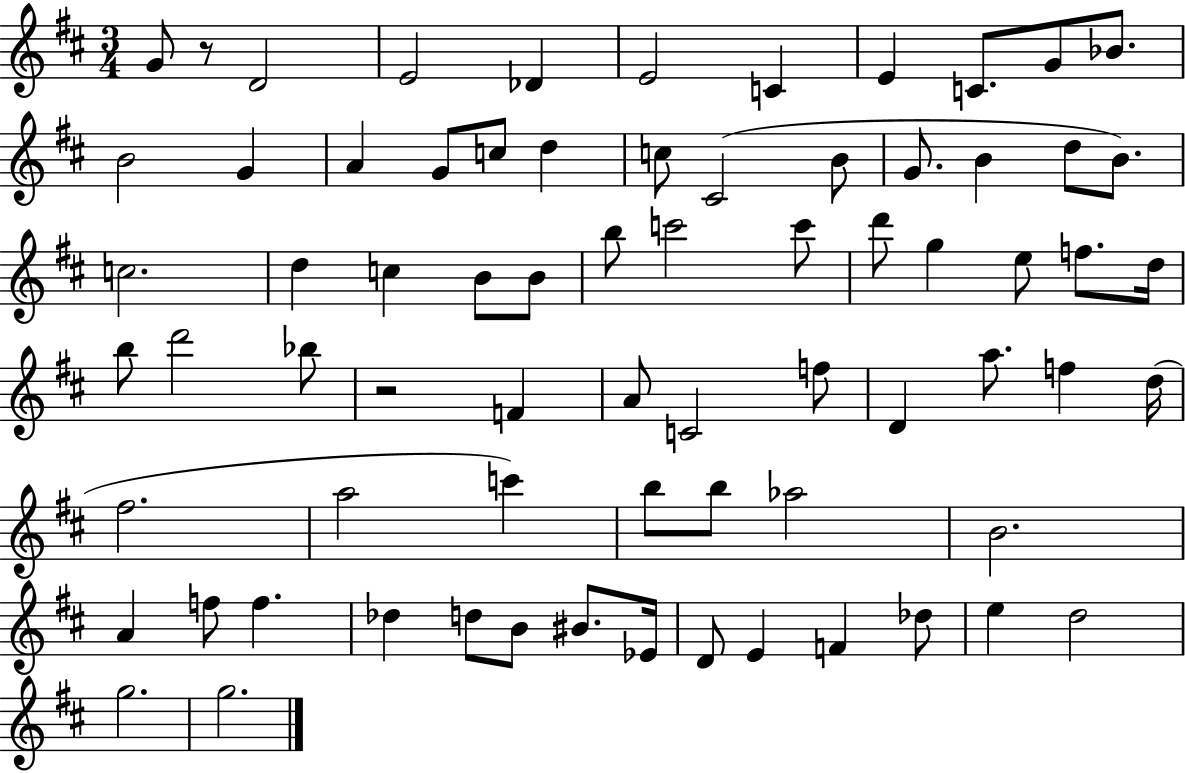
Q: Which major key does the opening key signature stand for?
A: D major